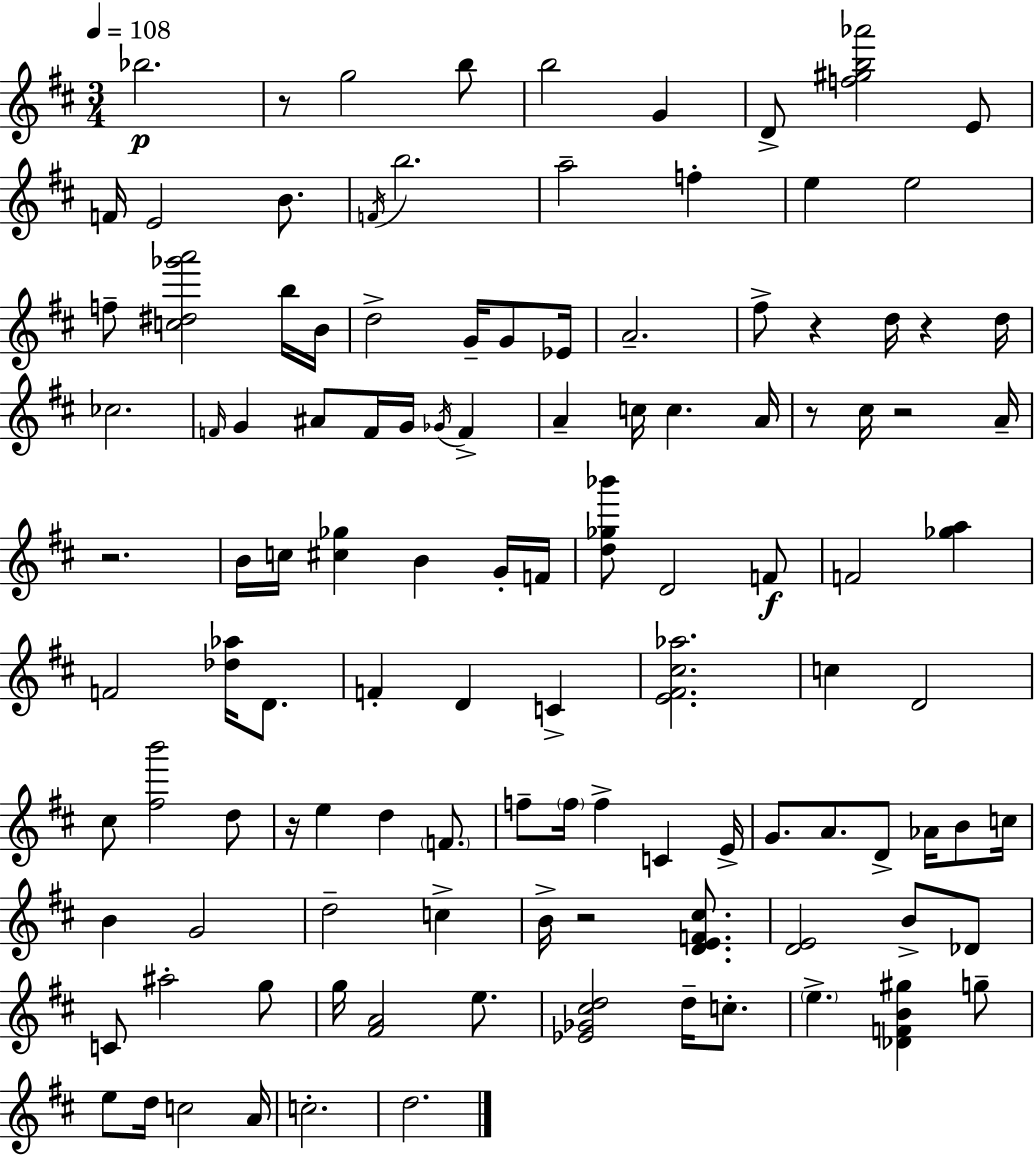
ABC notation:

X:1
T:
M:3/4
L:1/8
Q:1/4=108
K:D
!p!_b6 | z g4 b | b4 G2 | !accent!D [=f^gb_a']4 E |
=F/2 E4 B3/2 | {/=F/2} b6 | !tenuto!a4 .=f2 | e2 e4 |
!tenuto!=f [=c^d_g'a']4 b/2 B/2 | !accent!d4 !tenuto!G/2 G _E/2 | !tenuto!A6 | !accent!f z2 d/2 z2 d/2 |
_c6 | {=F/2} G2 ^A =F/2 G/2 {/_G/2} !accent!=F2 | !tenuto!A2 =c/2 =c3 A/2 | z c/2 z4 !tenuto!A/2 |
z6 | B/2 =c/2 [^c_g]2 B2 .=G/2 =F/2 | [d_g_b'] D4 !f!=F | =F4 [_ga]2 |
=F4 [_d_a]/2 =D3/2 | .=F2 D2 !accent!=C2 | [EFc_a]6 | =c2 D4 |
c [fb']4 d | z/2 e2 d2 =F3/2 | !tenuto!=f =f/2 !accent!=f2 =C2 !accent!E/2 | G3/2 A3/2 !accent!D _A/2 B =c/2 |
B2 G4 | !tenuto!d4 !accent!=c2 | !accent!B/2 z4 [DE=Fc]3/2 | [DE]4 !accent!B _D |
=C .^a4 g | g/2 [FA]4 e3/2 | [_E_Gcd]4 !tenuto!d/2 .=c3/2 | !accent!e3 [_D=FB^g]2 !tenuto!=g |
e d/2 =c4 A/2 | .=c6 | d6 |]